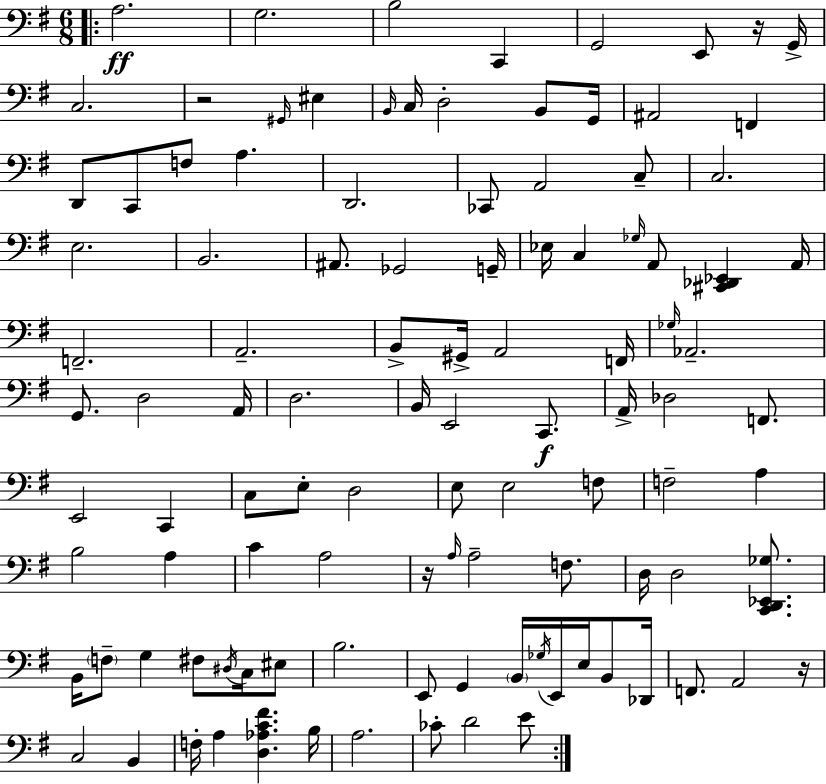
A3/h. G3/h. B3/h C2/q G2/h E2/e R/s G2/s C3/h. R/h {G#2/s} E#3/q {B2/s} C3/s D3/h B2/e G2/s A#2/h F2/q D2/e C2/e F3/e A3/q. D2/h. Cb2/e A2/h C3/e C3/h. E3/h. B2/h. A#2/e. Gb2/h G2/s Eb3/s C3/q {Gb3/s} A2/e [C#2,Db2,Eb2]/q A2/s F2/h. A2/h. B2/e G#2/s A2/h F2/s {Gb3/s} Ab2/h. G2/e. D3/h A2/s D3/h. B2/s E2/h C2/e. A2/s Db3/h F2/e. E2/h C2/q C3/e E3/e D3/h E3/e E3/h F3/e F3/h A3/q B3/h A3/q C4/q A3/h R/s {A3/s} A3/h F3/e. D3/s D3/h [C2,D2,Eb2,Gb3]/e. B2/s F3/e G3/q F#3/e {D#3/s} C3/s E#3/e B3/h. E2/e G2/q B2/s {Gb3/s} E2/s E3/s B2/e Db2/s F2/e. A2/h R/s C3/h B2/q F3/s A3/q [D3,Ab3,C4,F#4]/q. B3/s A3/h. Cb4/e D4/h E4/e